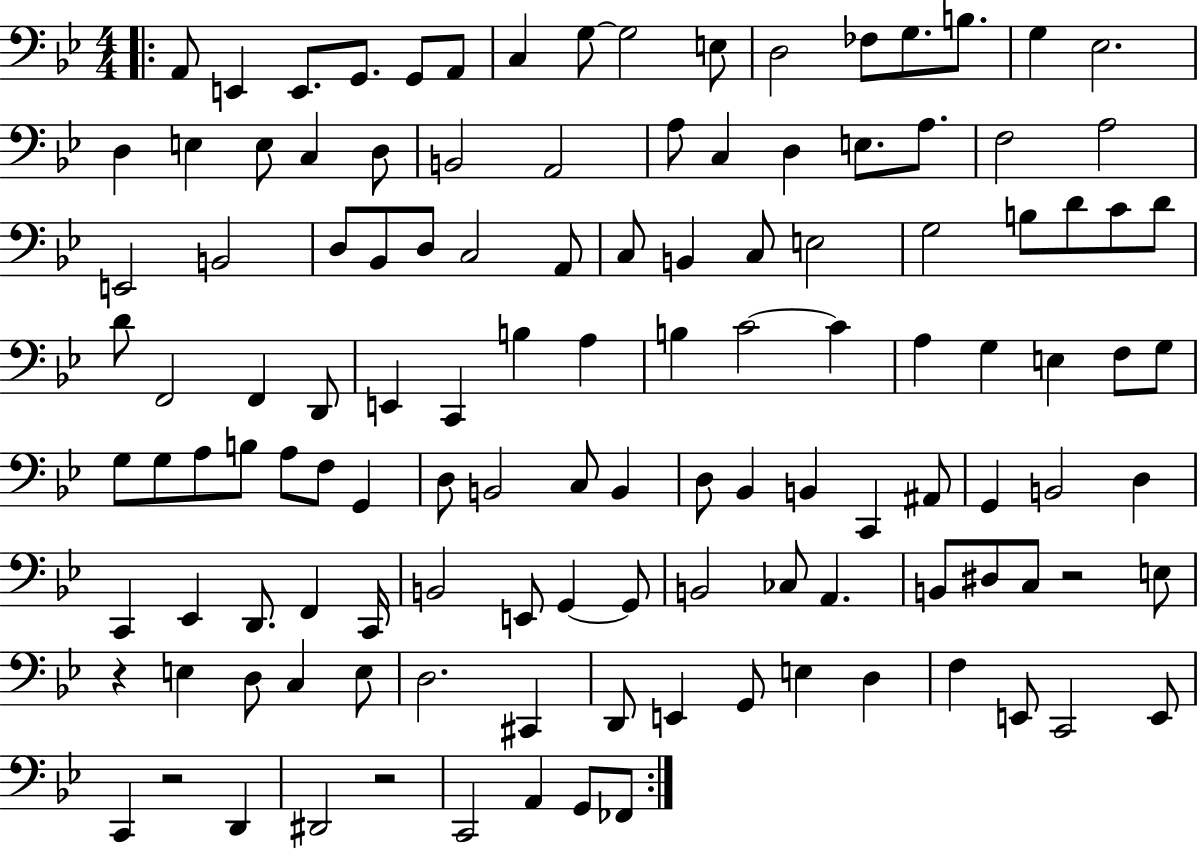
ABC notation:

X:1
T:
M:4/4
L:1/8
K:Bb clef=bass
|: A,, =E,,2 =E,,3/2 G,,3/2 G,, A,, | C,2 G,- G,4 =E, | D,4 _F, G,3/2 =B,3/2 | G,2 E,6 |
D,2 =E,2 =E, C,2 D, | =B,,4 A,,4 | A, C,2 D,2 =E,3/2 A,3/2 | F,4 A,4 |
=E,,4 =B,,4 | D, B,, D, C,4 A,, | C, =B,,2 C, =E,4 | G,4 =B, D C D |
D F,,4 F,,2 D,, | =E,,2 C,,2 =B,2 A,2 | =B,2 C4- C2 | A,2 G,2 =E,2 F, G, |
G, G, A, =B, A, F, G,,2 | D, =B,,4 C, =B,,2 | D, B,,2 =B,,2 C,,2 ^A,, | G,,2 =B,,4 D,2 |
C,,2 E,,2 D,,3/2 F,,2 C,,/2 | =B,,4 =E,, G,,2- G,, | =B,,4 _C, A,,3 | =B,, ^D, C, z4 =E, |
z2 =E,2 D, C,2 =E, | D,6 ^C,,2 | D,, =E,,2 G,, =E,2 D,2 | F,2 =E,, C,,4 =E,, |
C,,2 z4 D,,2 | ^D,,4 z4 | C,,4 A,,2 G,, _F,, :|